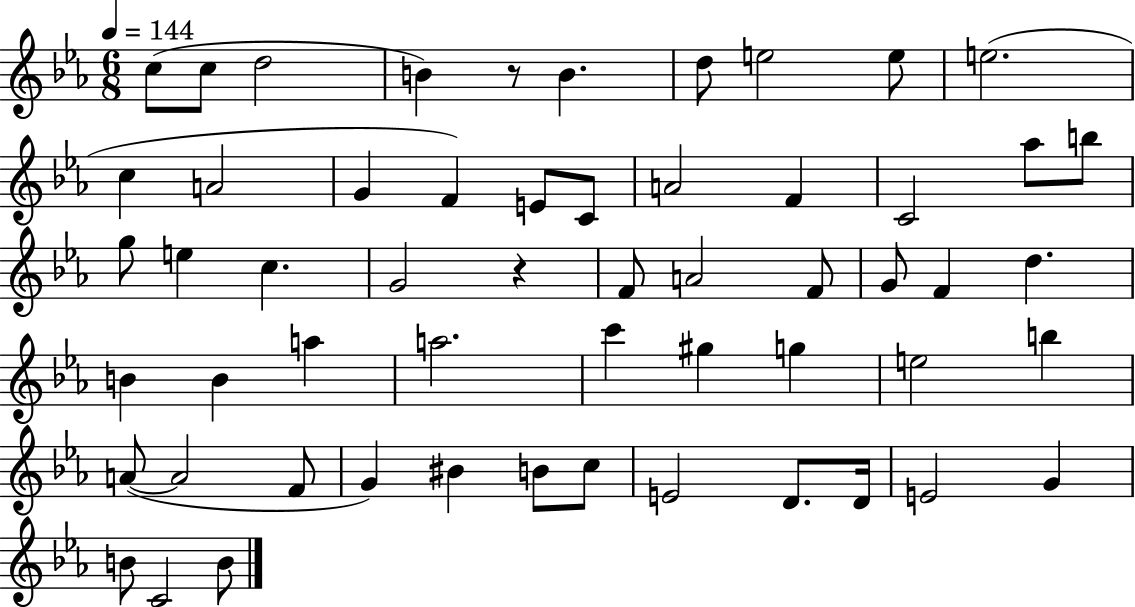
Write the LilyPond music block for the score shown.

{
  \clef treble
  \numericTimeSignature
  \time 6/8
  \key ees \major
  \tempo 4 = 144
  c''8( c''8 d''2 | b'4) r8 b'4. | d''8 e''2 e''8 | e''2.( | \break c''4 a'2 | g'4 f'4) e'8 c'8 | a'2 f'4 | c'2 aes''8 b''8 | \break g''8 e''4 c''4. | g'2 r4 | f'8 a'2 f'8 | g'8 f'4 d''4. | \break b'4 b'4 a''4 | a''2. | c'''4 gis''4 g''4 | e''2 b''4 | \break a'8~( a'2 f'8 | g'4) bis'4 b'8 c''8 | e'2 d'8. d'16 | e'2 g'4 | \break b'8 c'2 b'8 | \bar "|."
}